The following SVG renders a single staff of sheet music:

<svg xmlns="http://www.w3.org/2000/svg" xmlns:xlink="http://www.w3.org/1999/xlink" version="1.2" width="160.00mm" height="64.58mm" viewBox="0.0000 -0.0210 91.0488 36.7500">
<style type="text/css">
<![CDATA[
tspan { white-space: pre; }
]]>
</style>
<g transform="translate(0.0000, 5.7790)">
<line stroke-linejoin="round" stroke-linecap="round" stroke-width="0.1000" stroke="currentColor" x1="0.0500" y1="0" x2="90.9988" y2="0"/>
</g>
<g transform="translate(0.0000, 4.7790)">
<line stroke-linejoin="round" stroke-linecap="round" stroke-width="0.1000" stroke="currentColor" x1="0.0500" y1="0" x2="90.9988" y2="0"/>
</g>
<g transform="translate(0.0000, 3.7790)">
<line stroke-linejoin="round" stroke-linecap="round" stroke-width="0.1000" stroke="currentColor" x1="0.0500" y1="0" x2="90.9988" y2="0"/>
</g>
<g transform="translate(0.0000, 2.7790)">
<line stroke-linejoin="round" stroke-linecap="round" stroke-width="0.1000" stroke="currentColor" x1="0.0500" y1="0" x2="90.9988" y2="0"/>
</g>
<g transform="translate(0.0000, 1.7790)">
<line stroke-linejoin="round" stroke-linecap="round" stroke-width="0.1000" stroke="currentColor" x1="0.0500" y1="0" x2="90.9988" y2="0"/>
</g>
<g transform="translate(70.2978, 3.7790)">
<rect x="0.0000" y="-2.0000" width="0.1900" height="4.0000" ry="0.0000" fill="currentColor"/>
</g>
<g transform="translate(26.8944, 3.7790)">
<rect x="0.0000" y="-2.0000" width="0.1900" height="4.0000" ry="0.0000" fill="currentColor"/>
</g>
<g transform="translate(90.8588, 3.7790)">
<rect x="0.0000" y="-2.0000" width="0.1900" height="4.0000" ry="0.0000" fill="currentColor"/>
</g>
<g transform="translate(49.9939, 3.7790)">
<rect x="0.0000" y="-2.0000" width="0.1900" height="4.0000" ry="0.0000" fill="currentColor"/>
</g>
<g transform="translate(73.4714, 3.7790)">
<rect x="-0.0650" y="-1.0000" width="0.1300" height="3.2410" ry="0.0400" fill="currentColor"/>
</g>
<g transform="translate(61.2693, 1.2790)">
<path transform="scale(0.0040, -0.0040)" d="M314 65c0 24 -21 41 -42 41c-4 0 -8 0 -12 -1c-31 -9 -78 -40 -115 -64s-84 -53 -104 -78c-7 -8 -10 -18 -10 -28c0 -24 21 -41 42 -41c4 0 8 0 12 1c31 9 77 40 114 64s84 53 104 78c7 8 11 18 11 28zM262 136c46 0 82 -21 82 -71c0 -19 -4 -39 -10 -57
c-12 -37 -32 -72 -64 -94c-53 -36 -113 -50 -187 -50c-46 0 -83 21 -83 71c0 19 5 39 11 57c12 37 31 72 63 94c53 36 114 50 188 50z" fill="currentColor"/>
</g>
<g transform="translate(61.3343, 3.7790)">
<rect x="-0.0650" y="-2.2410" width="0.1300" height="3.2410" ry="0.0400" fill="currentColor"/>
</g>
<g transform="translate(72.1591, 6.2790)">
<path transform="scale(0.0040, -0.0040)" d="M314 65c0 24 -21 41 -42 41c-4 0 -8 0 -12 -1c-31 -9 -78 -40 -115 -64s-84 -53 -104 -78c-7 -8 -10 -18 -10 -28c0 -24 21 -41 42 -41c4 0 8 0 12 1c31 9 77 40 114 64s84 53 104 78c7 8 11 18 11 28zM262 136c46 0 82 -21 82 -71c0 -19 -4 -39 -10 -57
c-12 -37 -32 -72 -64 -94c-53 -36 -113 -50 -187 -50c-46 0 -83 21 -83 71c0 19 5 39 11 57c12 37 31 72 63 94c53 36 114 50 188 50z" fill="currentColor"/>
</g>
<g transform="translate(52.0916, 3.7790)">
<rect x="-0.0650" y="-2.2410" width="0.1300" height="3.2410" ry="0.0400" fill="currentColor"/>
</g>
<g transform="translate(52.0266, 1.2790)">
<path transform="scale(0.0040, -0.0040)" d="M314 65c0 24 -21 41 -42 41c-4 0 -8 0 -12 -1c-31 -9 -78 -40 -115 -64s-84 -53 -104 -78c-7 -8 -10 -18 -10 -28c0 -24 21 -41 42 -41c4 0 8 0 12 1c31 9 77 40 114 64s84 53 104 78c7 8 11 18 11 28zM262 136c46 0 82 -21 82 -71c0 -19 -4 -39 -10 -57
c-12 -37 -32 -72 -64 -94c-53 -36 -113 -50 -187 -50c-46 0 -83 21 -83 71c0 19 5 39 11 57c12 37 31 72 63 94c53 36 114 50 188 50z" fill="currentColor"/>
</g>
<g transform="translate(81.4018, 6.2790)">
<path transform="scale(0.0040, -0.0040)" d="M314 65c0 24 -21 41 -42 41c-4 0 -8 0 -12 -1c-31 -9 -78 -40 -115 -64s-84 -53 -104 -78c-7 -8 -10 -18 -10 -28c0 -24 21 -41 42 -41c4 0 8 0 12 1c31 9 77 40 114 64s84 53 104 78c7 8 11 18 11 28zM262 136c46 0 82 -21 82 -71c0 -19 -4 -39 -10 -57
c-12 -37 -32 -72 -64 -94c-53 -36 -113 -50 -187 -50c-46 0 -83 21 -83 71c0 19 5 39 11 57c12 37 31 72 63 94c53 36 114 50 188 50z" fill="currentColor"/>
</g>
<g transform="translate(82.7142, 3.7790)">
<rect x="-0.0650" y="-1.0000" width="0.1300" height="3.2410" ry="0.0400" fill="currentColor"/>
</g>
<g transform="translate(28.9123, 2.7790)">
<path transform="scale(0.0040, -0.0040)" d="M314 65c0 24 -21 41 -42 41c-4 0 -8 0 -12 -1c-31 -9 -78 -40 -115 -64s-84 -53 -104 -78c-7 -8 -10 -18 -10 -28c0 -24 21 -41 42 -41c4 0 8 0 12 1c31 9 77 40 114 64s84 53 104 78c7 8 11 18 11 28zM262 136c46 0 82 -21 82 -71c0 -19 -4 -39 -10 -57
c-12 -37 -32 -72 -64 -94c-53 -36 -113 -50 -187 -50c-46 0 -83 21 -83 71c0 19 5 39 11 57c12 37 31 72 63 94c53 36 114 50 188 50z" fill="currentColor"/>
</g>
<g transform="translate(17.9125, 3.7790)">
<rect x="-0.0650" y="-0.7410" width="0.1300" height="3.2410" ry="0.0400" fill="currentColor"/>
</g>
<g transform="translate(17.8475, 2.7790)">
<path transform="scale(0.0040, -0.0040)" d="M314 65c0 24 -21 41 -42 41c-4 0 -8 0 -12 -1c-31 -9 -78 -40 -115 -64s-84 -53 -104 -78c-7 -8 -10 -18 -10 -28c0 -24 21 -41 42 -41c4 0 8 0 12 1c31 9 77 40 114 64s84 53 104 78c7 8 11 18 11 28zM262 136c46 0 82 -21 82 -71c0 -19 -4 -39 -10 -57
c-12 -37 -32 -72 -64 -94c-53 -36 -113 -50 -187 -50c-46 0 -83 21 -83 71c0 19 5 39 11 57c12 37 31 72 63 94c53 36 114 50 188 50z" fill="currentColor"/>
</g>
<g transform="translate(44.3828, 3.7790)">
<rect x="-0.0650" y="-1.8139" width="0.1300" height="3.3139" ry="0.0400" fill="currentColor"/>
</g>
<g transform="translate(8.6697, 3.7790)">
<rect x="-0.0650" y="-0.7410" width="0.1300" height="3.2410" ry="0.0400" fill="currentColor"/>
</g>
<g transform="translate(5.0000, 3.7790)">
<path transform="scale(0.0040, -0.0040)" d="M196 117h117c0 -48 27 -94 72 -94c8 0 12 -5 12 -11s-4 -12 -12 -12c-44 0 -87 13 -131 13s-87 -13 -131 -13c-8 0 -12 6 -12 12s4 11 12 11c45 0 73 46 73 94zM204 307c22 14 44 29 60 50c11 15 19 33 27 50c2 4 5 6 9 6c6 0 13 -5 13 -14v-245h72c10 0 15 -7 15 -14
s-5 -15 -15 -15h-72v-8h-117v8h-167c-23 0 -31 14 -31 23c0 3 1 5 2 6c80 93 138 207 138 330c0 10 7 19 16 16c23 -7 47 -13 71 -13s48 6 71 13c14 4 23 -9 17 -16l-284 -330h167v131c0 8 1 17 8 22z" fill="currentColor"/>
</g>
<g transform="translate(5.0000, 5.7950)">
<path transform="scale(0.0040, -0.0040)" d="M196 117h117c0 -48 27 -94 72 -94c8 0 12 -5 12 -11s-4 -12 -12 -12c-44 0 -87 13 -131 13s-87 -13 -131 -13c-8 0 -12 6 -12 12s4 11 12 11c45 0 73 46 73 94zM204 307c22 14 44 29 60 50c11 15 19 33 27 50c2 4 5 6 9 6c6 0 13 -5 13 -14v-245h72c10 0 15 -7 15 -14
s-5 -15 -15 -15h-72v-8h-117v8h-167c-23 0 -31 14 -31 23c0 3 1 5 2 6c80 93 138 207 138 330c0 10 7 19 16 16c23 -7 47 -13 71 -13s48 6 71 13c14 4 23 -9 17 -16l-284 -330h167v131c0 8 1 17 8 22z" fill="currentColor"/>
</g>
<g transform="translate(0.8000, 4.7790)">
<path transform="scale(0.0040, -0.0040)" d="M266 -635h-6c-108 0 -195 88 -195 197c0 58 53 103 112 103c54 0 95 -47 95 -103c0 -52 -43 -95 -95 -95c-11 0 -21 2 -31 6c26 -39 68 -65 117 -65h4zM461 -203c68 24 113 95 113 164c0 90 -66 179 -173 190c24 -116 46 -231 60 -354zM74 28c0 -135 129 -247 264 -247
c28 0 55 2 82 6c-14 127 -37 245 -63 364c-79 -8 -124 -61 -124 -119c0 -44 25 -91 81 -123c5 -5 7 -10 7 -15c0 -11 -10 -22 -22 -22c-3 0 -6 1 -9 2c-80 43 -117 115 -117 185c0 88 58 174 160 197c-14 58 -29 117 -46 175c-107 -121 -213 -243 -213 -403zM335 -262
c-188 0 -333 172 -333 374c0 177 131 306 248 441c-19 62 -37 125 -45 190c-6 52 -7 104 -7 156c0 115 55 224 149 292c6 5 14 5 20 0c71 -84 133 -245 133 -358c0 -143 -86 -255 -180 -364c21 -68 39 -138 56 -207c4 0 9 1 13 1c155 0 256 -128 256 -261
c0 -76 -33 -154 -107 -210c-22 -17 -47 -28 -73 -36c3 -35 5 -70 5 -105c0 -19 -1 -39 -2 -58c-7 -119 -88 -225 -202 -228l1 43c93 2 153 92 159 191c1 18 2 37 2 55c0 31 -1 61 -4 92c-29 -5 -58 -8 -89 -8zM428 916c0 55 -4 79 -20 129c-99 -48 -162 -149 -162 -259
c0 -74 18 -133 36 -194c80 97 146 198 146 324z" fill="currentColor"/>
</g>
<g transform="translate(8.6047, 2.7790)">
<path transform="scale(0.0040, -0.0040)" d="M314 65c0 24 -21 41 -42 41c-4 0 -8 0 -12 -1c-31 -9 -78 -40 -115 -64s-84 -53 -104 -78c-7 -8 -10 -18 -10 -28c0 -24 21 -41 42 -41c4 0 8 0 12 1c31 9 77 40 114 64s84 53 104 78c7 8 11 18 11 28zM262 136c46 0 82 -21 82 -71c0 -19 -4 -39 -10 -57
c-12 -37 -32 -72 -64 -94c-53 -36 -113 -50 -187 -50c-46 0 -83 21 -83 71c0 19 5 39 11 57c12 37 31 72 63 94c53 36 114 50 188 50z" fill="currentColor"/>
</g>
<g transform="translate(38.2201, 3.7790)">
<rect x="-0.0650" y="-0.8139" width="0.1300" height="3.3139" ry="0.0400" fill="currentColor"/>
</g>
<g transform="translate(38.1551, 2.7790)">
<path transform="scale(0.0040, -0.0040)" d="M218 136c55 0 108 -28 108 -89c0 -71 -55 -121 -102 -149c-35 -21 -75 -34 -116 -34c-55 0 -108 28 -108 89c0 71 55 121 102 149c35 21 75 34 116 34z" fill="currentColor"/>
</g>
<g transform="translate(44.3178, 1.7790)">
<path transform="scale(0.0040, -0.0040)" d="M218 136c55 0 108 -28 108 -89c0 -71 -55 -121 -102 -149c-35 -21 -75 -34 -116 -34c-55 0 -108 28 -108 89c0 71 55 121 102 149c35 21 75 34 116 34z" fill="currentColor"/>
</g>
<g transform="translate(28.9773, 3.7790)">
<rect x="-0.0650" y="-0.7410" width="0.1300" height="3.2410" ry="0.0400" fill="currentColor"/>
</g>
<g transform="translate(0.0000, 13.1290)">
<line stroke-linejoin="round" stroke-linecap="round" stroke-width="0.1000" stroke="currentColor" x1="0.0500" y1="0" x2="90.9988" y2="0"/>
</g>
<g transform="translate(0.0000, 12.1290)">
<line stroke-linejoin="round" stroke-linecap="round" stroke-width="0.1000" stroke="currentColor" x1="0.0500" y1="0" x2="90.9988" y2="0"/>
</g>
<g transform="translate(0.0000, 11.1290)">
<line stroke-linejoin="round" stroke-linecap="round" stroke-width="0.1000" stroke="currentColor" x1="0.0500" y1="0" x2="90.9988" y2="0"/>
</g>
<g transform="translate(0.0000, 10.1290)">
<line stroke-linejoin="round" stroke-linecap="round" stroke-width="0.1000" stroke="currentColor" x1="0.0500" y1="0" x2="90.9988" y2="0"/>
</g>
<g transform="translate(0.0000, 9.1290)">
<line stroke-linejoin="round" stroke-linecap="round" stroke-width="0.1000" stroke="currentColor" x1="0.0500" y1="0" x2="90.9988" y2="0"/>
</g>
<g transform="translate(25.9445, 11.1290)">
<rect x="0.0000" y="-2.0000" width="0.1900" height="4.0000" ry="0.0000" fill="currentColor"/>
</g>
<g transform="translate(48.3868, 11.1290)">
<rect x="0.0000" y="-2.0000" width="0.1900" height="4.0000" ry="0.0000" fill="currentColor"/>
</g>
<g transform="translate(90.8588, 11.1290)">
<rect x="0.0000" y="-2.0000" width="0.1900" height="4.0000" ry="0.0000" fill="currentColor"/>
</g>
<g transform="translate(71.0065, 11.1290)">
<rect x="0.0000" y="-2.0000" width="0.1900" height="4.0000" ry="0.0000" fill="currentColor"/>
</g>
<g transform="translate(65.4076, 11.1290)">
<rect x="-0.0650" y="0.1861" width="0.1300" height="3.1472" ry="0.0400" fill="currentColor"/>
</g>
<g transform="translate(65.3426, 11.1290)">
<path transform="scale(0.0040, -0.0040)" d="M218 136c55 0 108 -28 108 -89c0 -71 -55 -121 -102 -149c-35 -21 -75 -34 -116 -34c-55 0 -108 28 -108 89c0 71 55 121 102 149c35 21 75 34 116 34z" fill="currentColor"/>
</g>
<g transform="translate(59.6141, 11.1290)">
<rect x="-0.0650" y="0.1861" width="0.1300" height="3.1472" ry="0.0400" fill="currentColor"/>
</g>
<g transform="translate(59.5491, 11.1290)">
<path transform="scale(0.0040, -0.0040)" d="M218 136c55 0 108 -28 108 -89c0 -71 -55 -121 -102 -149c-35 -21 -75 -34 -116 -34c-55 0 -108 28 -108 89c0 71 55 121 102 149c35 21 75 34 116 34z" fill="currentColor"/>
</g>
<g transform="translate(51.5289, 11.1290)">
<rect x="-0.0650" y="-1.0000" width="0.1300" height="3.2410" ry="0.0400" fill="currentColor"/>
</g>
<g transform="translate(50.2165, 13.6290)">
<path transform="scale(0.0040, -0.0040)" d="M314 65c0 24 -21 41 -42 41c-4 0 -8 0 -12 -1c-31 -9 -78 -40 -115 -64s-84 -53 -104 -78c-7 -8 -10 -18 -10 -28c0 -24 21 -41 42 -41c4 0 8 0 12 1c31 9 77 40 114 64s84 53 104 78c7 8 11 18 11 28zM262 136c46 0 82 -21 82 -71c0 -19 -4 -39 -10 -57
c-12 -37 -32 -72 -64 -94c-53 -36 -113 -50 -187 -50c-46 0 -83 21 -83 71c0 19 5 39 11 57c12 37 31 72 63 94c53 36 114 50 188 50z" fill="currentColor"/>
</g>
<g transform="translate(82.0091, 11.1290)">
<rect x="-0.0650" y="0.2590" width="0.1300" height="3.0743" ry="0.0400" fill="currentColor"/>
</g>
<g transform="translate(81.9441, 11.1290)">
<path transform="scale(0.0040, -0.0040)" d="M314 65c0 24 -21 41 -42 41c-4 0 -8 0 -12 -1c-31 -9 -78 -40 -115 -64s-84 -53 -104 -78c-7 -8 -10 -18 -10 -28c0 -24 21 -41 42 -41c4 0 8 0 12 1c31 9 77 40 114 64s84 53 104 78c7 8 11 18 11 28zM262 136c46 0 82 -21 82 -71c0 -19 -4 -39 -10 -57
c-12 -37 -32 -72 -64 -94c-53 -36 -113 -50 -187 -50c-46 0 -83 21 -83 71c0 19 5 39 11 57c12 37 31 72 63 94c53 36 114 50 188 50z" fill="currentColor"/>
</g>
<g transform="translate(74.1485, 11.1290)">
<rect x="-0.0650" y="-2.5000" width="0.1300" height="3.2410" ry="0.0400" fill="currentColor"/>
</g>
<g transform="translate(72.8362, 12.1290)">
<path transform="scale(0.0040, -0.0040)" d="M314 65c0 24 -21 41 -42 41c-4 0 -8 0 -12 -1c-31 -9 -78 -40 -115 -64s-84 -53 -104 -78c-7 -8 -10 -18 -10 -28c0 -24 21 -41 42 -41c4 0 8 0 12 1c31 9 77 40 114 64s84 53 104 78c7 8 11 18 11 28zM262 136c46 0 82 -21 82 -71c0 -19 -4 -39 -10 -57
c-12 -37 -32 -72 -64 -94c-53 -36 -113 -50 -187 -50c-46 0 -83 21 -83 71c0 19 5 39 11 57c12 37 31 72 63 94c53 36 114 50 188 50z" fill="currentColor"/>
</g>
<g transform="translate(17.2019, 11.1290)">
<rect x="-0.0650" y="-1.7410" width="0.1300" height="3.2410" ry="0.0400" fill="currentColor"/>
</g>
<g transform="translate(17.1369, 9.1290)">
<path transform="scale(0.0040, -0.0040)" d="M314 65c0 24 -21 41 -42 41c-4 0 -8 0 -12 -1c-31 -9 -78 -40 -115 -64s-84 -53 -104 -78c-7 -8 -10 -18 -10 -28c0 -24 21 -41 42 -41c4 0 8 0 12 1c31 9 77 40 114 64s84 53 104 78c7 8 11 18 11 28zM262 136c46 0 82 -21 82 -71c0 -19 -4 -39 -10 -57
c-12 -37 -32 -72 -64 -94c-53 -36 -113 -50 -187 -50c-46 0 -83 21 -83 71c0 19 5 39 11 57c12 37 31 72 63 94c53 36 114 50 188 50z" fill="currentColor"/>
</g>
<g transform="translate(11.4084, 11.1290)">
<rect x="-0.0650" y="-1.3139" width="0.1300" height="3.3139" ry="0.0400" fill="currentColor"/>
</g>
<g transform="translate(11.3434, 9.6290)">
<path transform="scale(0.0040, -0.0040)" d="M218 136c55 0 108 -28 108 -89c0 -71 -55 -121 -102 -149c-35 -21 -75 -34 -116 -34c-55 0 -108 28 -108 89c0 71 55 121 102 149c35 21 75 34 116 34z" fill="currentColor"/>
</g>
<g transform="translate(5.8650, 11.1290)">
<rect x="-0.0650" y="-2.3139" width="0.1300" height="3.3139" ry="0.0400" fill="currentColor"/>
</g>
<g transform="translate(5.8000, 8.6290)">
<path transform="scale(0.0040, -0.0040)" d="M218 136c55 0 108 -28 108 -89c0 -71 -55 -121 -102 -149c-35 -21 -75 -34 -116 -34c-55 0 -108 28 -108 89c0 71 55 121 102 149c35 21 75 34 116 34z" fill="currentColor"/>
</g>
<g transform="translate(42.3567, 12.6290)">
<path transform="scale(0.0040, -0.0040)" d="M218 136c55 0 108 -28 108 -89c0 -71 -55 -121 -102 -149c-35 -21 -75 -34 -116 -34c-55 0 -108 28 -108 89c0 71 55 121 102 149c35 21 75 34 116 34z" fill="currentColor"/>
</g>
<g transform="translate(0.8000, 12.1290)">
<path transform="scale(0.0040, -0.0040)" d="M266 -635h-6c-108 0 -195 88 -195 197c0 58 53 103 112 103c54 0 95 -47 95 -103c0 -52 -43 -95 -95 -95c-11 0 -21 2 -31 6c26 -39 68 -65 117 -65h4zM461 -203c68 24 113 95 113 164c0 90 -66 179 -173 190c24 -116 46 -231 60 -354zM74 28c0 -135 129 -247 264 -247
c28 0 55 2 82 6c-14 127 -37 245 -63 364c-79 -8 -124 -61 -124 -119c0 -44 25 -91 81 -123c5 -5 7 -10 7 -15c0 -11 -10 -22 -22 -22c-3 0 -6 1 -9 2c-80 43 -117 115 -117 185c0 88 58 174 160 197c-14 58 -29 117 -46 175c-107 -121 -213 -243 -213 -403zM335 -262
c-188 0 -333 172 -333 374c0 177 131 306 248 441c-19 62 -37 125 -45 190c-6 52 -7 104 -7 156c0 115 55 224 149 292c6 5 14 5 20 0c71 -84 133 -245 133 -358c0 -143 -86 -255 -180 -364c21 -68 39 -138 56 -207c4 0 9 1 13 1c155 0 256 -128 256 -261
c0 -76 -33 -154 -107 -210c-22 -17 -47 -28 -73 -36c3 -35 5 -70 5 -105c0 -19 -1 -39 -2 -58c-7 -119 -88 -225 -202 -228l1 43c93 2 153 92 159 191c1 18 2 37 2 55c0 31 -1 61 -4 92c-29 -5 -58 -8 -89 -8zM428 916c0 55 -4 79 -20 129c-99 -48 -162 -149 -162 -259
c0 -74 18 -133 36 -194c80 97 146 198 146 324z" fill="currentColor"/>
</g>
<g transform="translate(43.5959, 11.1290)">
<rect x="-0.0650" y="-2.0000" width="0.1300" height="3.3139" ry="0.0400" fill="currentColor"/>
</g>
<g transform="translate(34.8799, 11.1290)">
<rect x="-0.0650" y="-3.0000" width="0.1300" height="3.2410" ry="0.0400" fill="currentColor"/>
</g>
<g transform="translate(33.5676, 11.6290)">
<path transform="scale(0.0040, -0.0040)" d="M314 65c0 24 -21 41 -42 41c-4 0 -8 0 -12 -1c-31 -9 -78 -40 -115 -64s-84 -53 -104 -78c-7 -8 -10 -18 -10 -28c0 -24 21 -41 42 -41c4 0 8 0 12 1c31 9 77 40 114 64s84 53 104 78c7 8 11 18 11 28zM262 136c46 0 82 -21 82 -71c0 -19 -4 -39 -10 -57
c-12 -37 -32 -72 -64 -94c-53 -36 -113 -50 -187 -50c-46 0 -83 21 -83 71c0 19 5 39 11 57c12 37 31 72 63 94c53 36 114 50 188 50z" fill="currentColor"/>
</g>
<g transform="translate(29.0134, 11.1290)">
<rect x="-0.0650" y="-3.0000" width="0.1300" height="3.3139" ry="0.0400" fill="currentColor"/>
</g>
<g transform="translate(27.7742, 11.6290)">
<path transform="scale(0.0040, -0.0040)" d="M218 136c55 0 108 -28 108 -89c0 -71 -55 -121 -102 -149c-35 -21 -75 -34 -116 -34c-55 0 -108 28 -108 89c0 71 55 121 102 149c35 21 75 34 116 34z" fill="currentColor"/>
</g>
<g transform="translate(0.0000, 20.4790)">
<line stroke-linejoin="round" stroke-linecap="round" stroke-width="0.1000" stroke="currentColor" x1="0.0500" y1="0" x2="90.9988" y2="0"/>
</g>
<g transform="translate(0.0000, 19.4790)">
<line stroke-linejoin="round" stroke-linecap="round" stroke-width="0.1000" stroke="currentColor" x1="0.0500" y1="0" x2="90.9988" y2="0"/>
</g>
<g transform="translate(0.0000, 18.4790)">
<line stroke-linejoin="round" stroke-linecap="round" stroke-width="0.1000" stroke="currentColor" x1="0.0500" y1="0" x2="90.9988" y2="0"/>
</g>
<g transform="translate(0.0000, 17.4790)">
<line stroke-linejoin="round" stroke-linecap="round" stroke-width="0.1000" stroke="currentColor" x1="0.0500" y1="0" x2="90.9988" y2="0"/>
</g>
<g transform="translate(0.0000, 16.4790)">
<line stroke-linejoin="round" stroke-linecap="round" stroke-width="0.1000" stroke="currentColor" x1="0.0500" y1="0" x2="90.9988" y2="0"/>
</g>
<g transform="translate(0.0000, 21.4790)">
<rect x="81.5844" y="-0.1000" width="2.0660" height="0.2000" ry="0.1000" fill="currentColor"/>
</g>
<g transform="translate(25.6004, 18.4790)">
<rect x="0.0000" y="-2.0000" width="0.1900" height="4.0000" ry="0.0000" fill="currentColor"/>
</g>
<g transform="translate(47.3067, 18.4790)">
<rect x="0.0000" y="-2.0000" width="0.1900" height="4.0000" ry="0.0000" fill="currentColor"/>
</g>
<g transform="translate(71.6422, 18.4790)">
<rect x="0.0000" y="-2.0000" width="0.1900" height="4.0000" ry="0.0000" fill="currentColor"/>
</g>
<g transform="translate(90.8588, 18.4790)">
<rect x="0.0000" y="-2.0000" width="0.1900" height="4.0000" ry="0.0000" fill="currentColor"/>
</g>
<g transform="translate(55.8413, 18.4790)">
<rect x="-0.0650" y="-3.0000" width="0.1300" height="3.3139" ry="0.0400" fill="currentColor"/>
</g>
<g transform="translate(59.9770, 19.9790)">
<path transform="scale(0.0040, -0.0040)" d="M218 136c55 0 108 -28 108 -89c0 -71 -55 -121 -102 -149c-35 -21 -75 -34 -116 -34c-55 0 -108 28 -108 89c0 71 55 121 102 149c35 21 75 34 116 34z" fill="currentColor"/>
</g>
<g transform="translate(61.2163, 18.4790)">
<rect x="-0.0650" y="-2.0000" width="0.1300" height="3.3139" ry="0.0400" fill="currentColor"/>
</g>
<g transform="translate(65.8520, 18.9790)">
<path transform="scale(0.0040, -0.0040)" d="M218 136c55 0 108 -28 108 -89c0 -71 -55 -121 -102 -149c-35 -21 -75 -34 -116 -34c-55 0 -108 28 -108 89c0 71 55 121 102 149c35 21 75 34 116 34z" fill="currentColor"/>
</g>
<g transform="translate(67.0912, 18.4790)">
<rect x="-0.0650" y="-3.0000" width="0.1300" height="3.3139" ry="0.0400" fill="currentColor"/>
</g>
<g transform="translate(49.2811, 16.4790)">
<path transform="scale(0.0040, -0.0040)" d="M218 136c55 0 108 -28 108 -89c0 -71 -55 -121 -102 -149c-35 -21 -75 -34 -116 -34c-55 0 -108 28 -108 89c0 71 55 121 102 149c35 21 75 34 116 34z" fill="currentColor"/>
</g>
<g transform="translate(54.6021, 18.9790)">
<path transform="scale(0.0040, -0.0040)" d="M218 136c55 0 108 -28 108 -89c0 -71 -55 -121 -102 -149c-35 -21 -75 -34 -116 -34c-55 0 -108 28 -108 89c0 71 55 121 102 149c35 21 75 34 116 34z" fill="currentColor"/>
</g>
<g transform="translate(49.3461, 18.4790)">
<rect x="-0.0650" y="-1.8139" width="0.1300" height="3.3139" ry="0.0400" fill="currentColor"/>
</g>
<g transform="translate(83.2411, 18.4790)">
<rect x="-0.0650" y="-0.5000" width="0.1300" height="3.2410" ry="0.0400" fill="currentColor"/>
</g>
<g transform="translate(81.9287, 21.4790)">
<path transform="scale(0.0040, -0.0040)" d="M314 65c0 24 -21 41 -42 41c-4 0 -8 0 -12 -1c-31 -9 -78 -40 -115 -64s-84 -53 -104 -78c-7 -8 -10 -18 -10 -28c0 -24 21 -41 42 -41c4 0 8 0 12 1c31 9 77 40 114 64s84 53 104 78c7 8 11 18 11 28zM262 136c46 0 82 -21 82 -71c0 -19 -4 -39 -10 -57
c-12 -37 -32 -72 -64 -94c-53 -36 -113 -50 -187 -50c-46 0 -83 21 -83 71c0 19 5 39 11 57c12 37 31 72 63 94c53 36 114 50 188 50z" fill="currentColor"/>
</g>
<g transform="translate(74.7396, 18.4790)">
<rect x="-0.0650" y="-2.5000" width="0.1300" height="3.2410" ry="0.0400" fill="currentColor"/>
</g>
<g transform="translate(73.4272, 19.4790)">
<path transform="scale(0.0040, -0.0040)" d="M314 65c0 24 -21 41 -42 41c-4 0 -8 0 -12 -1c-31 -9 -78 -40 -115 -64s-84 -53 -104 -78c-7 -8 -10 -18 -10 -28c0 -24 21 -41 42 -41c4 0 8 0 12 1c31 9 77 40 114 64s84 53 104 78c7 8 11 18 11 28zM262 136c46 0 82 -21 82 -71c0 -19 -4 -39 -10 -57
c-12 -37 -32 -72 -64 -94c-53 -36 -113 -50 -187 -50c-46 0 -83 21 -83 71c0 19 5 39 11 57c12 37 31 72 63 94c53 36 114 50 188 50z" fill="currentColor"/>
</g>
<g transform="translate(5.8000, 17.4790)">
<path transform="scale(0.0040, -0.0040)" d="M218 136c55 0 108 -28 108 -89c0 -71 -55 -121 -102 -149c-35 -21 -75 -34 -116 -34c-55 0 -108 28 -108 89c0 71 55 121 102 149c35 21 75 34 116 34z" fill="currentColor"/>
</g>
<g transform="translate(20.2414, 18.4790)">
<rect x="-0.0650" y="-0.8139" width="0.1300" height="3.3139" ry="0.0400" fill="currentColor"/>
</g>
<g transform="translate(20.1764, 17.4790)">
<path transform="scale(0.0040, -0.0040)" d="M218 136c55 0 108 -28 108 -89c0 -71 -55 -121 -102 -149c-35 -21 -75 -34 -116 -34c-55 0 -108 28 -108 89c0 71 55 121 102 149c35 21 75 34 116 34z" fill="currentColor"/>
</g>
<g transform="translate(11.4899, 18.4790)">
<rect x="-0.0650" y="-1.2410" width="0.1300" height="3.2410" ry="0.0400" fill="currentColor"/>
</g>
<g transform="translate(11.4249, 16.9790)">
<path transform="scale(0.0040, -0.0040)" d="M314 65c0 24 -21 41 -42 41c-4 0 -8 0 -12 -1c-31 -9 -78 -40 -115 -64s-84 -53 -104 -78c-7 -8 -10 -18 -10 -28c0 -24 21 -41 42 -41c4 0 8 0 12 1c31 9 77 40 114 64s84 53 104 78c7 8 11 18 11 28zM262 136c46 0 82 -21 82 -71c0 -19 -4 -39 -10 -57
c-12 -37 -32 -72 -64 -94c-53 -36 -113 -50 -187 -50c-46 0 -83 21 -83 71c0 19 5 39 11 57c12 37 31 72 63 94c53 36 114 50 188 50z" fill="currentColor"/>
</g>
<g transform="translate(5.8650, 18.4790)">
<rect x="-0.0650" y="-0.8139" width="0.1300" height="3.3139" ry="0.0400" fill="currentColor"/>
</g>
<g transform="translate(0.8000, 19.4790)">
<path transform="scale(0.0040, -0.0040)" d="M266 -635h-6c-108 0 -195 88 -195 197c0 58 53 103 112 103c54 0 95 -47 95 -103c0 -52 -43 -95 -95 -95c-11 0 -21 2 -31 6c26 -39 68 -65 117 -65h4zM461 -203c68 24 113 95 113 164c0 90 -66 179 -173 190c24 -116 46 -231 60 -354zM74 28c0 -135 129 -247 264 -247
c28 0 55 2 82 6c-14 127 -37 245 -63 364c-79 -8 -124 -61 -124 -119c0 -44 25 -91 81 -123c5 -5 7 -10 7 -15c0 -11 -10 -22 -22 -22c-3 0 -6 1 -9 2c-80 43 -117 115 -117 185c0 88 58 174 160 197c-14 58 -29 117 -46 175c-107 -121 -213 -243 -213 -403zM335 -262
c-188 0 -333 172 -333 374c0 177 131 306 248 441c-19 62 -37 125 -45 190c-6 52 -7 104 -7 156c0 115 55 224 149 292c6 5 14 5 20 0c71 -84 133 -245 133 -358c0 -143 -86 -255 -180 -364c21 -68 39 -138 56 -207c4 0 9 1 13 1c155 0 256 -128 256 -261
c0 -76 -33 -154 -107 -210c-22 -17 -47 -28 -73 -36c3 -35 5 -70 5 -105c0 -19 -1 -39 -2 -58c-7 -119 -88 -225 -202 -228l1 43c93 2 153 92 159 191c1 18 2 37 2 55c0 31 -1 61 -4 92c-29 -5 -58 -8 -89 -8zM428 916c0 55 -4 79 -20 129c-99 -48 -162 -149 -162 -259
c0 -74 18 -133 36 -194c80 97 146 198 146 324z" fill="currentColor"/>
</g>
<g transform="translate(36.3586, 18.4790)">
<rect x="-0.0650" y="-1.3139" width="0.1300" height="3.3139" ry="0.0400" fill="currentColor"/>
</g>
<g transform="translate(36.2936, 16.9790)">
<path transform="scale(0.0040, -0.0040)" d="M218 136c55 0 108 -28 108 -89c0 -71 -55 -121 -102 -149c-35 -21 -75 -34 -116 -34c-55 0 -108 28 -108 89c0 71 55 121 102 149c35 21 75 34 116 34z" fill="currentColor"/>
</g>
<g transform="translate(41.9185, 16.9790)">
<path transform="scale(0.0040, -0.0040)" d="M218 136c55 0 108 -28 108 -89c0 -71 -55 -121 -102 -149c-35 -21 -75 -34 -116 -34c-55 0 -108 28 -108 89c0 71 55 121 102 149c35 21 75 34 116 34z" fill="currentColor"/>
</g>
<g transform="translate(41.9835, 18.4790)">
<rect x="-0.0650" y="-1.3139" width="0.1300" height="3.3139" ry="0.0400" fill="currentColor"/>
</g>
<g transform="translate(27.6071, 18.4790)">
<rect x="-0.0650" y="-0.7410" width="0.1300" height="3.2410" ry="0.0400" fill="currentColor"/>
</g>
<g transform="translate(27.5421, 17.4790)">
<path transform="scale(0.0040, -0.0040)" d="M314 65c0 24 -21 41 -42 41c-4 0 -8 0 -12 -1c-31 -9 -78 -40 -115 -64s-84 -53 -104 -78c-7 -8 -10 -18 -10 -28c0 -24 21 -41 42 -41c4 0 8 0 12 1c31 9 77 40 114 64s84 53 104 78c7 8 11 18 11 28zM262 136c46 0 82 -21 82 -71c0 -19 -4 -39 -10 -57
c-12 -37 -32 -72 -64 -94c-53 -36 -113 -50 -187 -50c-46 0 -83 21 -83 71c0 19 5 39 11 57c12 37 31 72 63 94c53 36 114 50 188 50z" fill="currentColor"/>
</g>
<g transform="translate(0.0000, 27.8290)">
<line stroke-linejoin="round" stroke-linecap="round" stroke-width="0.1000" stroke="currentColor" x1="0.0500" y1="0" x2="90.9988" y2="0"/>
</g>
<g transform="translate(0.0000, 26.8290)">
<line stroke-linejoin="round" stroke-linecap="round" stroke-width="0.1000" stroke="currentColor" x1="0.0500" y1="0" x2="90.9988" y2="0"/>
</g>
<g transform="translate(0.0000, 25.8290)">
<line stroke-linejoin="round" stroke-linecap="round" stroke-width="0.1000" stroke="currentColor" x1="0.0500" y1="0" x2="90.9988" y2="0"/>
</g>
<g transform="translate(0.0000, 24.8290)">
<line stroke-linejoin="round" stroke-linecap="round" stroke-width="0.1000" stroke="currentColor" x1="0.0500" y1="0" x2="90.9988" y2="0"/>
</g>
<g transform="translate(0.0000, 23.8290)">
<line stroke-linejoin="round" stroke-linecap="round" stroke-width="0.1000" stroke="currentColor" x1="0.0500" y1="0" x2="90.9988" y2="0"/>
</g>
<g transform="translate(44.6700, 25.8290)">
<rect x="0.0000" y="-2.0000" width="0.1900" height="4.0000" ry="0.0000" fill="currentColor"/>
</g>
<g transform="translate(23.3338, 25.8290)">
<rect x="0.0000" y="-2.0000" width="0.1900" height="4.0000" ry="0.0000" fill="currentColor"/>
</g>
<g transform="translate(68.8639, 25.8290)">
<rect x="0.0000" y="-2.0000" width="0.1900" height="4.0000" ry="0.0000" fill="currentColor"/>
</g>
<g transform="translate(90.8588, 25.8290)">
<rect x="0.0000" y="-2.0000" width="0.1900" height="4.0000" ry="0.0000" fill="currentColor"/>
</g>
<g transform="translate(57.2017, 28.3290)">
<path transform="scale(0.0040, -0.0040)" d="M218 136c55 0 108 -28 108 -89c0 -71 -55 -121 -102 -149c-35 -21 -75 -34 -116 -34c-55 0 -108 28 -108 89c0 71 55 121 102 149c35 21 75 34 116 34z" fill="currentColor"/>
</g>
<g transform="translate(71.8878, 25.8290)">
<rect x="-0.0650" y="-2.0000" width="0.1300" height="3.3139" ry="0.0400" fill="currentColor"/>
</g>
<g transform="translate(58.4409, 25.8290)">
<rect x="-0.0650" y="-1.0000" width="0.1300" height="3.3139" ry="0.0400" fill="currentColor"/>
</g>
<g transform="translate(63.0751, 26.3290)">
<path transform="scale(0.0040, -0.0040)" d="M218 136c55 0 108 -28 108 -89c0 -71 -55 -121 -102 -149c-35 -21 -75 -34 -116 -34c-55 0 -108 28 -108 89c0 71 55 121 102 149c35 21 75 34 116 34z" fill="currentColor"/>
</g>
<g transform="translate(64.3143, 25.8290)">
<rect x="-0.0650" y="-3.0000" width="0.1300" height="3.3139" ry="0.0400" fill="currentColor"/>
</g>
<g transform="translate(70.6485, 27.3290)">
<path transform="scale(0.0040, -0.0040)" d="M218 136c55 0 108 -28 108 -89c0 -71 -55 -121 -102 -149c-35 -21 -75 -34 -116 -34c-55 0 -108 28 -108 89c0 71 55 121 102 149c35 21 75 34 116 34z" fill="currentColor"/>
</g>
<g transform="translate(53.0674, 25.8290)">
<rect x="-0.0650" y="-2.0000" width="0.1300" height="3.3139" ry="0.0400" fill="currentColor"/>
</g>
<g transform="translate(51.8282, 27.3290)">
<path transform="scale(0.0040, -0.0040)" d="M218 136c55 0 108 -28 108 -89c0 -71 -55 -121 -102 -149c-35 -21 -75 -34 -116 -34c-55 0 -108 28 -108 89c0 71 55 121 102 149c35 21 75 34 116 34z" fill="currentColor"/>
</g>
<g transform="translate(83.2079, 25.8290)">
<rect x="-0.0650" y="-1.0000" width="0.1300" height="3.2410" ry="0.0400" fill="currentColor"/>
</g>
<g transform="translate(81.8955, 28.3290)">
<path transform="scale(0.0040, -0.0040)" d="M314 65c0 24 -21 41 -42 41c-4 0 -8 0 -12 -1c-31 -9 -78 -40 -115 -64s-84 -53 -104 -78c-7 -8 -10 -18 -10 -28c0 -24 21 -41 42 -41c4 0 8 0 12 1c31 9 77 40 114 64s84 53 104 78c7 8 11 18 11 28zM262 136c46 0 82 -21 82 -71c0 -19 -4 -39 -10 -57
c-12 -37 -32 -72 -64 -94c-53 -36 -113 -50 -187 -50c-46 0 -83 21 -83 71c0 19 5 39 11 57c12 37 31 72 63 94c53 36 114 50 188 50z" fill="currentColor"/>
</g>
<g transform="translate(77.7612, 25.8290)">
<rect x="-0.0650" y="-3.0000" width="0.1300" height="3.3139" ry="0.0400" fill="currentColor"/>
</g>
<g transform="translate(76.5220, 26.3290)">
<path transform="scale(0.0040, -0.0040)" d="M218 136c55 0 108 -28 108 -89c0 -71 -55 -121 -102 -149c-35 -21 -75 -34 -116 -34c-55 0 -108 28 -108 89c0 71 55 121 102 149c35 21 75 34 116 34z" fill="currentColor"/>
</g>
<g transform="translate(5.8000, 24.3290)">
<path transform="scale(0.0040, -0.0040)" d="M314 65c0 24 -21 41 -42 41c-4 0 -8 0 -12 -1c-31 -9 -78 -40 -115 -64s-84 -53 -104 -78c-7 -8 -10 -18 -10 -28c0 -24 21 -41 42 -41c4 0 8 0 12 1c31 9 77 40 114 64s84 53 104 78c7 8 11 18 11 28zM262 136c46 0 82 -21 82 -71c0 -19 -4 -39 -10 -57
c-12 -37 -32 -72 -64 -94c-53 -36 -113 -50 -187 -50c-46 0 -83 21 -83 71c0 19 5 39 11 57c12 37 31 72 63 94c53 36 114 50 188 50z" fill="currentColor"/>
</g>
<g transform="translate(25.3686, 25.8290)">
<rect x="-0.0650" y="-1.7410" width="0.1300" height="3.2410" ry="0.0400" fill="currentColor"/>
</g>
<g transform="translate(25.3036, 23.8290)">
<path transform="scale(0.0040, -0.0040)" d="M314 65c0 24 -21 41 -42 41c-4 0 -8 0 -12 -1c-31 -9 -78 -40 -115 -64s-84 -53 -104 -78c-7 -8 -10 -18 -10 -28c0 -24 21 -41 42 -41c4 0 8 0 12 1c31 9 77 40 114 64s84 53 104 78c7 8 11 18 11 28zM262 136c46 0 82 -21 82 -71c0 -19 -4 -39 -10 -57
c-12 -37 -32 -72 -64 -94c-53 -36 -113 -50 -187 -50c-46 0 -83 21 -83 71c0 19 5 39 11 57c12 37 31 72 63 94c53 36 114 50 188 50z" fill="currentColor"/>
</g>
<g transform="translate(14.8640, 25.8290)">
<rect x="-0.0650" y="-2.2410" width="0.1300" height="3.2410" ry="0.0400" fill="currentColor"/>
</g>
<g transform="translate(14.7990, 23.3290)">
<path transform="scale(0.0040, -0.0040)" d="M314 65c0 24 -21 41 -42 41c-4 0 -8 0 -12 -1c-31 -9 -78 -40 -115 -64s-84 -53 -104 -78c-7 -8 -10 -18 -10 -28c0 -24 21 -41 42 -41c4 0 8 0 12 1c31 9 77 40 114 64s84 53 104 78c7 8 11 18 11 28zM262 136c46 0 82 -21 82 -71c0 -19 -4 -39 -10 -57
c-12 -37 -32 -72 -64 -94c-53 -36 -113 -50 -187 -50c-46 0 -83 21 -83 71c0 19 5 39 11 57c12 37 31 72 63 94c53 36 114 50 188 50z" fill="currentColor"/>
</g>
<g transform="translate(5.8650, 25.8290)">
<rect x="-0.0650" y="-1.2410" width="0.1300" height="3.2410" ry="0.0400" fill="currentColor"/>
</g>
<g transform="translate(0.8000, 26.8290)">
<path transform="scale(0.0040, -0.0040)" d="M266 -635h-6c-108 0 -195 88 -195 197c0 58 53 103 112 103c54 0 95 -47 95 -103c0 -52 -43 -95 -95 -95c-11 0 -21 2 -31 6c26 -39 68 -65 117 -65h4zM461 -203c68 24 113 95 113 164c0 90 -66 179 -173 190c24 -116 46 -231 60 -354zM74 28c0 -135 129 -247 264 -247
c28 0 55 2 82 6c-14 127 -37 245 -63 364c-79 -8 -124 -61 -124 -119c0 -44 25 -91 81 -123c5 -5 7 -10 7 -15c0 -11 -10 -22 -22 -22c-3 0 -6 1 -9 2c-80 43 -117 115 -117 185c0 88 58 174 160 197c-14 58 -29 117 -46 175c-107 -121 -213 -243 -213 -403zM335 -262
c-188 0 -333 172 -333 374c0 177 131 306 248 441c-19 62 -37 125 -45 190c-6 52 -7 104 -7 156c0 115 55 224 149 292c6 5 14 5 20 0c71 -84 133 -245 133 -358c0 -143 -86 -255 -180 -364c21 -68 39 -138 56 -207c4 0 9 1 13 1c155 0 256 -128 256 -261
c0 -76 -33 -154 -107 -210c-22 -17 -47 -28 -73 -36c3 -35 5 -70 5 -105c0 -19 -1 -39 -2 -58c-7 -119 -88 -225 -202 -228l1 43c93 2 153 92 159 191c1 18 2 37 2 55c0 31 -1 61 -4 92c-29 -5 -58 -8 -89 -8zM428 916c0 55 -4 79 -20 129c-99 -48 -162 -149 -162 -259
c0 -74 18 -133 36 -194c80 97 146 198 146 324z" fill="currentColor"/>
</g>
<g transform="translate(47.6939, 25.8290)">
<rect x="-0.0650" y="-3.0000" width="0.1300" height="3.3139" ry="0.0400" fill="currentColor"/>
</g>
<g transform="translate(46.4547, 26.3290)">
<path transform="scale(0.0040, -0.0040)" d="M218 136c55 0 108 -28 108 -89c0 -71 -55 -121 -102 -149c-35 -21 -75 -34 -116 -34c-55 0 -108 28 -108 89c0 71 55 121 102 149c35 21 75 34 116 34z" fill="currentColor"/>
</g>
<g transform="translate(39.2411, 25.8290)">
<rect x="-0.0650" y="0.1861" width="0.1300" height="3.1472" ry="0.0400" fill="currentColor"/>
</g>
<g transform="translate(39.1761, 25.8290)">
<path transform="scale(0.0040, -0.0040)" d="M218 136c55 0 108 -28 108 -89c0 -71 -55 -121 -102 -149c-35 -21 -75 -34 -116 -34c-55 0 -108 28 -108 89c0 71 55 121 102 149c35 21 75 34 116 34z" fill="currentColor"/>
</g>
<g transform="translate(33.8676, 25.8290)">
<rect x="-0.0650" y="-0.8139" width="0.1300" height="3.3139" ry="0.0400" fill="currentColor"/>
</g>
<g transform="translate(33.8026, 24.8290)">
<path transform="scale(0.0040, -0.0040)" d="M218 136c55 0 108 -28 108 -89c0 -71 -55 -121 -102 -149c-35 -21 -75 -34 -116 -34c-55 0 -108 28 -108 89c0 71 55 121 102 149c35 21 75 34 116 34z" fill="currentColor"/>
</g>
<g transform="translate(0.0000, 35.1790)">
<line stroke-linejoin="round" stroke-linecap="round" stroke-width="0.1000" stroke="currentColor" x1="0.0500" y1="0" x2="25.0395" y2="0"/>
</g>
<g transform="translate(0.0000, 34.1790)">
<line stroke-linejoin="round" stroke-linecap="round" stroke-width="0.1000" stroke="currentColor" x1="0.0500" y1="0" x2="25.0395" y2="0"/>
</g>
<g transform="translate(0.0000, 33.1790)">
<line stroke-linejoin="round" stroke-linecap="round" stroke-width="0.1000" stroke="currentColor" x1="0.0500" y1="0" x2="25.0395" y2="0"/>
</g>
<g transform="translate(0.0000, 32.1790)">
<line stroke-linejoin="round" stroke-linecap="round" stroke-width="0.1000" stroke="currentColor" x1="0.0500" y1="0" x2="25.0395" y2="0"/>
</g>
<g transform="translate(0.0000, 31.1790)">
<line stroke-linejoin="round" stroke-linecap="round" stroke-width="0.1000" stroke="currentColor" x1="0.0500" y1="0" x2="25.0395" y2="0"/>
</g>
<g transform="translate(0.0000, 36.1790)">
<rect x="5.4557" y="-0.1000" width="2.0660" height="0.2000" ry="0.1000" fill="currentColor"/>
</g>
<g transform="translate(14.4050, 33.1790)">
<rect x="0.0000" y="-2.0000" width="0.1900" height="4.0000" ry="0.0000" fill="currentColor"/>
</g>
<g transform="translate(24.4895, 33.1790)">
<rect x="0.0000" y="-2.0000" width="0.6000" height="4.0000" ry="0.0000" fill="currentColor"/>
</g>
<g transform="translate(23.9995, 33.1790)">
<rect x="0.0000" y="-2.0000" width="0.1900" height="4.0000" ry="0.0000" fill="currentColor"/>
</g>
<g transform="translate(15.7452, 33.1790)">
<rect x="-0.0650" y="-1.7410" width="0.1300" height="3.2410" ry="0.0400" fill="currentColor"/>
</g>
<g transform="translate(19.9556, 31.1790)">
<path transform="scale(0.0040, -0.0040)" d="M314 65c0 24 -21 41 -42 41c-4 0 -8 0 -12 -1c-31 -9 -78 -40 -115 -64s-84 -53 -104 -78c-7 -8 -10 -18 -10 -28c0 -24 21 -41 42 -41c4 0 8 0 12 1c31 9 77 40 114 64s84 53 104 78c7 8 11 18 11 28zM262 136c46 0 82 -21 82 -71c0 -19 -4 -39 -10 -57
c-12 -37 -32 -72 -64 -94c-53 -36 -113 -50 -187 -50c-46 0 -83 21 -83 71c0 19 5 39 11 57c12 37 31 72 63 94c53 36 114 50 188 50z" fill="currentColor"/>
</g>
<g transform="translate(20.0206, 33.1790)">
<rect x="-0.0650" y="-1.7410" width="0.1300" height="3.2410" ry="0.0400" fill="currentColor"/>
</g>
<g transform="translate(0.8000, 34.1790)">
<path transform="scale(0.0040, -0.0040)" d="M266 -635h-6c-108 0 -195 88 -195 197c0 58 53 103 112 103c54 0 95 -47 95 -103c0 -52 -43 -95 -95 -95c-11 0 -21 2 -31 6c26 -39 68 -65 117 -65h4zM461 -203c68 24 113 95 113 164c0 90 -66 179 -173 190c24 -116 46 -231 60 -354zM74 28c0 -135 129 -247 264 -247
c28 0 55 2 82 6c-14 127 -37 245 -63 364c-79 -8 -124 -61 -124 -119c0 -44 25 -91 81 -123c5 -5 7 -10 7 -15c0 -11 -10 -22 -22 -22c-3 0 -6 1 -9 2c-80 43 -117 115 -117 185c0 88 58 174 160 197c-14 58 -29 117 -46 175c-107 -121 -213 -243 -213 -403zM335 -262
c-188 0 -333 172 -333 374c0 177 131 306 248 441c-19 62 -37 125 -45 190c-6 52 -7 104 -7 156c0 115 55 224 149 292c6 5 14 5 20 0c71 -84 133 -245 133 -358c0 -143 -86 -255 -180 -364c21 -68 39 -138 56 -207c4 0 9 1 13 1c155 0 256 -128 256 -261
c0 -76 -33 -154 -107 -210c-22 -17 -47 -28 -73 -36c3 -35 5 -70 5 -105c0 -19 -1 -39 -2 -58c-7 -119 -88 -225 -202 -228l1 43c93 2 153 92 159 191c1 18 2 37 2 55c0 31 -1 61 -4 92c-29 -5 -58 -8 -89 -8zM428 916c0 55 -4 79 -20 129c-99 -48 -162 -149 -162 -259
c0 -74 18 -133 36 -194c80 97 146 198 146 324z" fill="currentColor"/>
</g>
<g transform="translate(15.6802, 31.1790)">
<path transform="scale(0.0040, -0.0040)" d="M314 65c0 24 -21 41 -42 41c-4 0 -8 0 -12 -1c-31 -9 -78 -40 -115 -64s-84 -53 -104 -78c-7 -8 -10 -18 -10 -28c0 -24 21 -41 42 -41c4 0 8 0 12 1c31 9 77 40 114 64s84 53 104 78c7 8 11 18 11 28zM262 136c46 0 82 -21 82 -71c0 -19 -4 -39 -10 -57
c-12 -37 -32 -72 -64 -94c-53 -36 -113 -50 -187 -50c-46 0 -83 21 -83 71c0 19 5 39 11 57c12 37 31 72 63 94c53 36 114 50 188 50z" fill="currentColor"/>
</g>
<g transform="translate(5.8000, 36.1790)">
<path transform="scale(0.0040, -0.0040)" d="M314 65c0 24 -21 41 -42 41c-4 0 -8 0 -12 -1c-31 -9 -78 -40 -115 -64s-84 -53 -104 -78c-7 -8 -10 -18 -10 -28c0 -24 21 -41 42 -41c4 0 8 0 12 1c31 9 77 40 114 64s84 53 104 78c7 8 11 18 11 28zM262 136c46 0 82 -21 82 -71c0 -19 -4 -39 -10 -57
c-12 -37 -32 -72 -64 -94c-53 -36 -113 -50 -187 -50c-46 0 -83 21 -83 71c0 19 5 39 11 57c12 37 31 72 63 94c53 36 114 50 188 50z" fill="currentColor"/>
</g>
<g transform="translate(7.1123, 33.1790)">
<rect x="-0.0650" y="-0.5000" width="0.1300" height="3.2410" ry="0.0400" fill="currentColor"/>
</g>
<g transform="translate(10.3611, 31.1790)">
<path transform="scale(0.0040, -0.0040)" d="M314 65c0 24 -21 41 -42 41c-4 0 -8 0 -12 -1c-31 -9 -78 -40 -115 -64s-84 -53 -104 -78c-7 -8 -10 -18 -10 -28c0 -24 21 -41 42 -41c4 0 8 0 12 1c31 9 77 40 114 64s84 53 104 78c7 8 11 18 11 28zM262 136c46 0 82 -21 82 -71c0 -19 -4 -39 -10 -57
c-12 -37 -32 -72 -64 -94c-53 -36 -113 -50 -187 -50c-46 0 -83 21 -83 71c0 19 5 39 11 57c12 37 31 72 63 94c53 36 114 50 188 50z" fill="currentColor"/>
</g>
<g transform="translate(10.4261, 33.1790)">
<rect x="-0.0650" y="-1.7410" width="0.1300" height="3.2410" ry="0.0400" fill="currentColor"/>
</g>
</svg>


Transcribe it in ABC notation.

X:1
T:
M:4/4
L:1/8
K:C
d4 d4 | d4 d2 f2 | g4 g4 | D4 D4 |
g2 e2 f4 | A2 A4 F2 | D4 B2 B2 | G4 B4 |
d2 e4 d2 | d4 e2 e2 | f2 A2 F2 A2 | G4 C4 |
e4 g4 | f4 d2 B2 | A2 F2 D2 A2 | F2 A2 D4 |
C4 f4 | f4 f4 |]